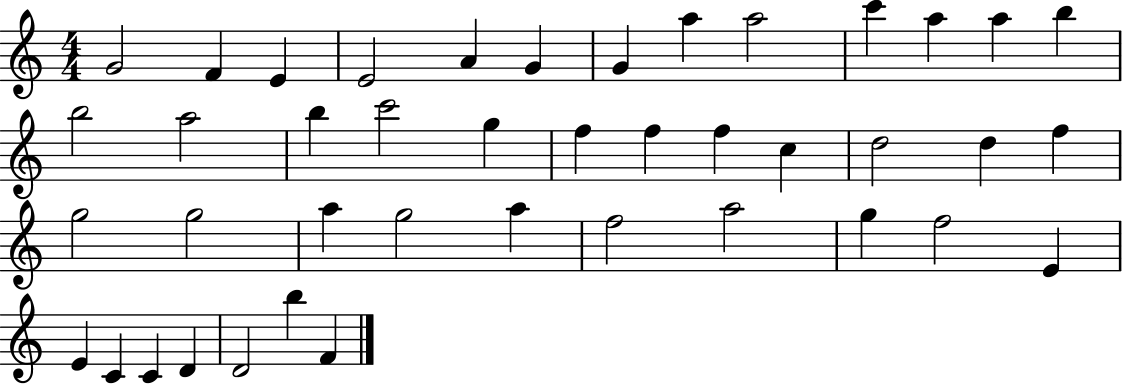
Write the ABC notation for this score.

X:1
T:
M:4/4
L:1/8
K:C
G4 F2 E2 | E4 A2 G2 | G2 a2 a4 | c'2 a2 a2 b2 |
b4 a4 | b2 c'4 g2 | f2 f2 f2 c2 | d4 d2 f2 |
g4 g4 | a2 g4 a2 | f4 a4 | g2 f4 E2 |
E2 C2 C2 D2 | D4 b2 F2 |]